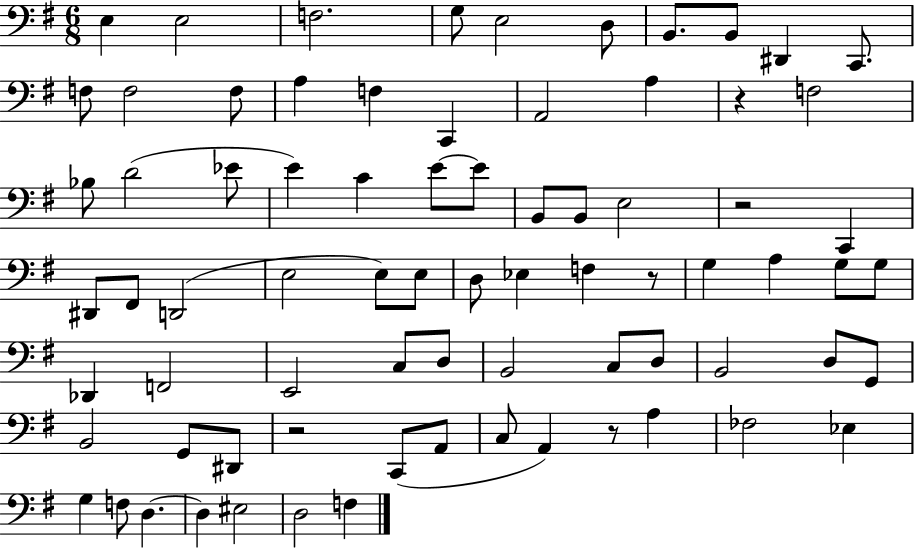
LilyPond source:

{
  \clef bass
  \numericTimeSignature
  \time 6/8
  \key g \major
  e4 e2 | f2. | g8 e2 d8 | b,8. b,8 dis,4 c,8. | \break f8 f2 f8 | a4 f4 c,4 | a,2 a4 | r4 f2 | \break bes8 d'2( ees'8 | e'4) c'4 e'8~ e'8 | b,8 b,8 e2 | r2 c,4 | \break dis,8 fis,8 d,2( | e2 e8) e8 | d8 ees4 f4 r8 | g4 a4 g8 g8 | \break des,4 f,2 | e,2 c8 d8 | b,2 c8 d8 | b,2 d8 g,8 | \break b,2 g,8 dis,8 | r2 c,8( a,8 | c8 a,4) r8 a4 | fes2 ees4 | \break g4 f8 d4.~ | d4 eis2 | d2 f4 | \bar "|."
}